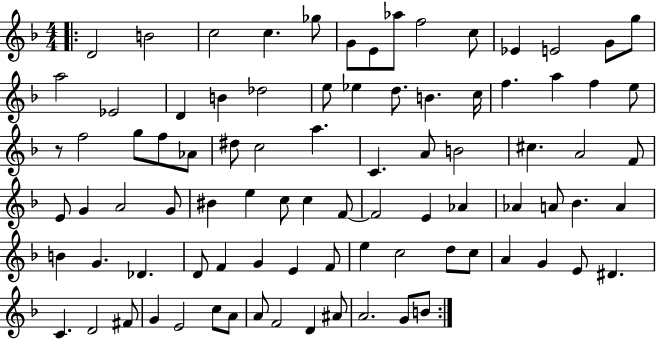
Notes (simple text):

D4/h B4/h C5/h C5/q. Gb5/e G4/e E4/e Ab5/e F5/h C5/e Eb4/q E4/h G4/e G5/e A5/h Eb4/h D4/q B4/q Db5/h E5/e Eb5/q D5/e. B4/q. C5/s F5/q. A5/q F5/q E5/e R/e F5/h G5/e F5/e Ab4/e D#5/e C5/h A5/q. C4/q. A4/e B4/h C#5/q. A4/h F4/e E4/e G4/q A4/h G4/e B#4/q E5/q C5/e C5/q F4/e F4/h E4/q Ab4/q Ab4/q A4/e Bb4/q. A4/q B4/q G4/q. Db4/q. D4/e F4/q G4/q E4/q F4/e E5/q C5/h D5/e C5/e A4/q G4/q E4/e D#4/q. C4/q. D4/h F#4/e G4/q E4/h C5/e A4/e A4/e F4/h D4/q A#4/e A4/h. G4/e B4/e